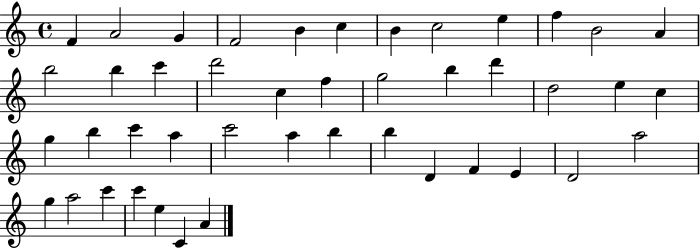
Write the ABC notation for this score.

X:1
T:
M:C
L:1/8
K:C
F2 A4 G2 | F4 B2 c2 | B2 c4 e2 | f2 B4 A2 |
b4 b2 c'2 | d'4 c2 f2 | g4 b2 d'2 | d4 e2 c2 |
g2 b2 c'2 a2 | c'4 a2 b2 | b2 D2 F2 E2 | D4 a4 |
g2 a4 c'2 | c'2 e2 C2 A2 |]